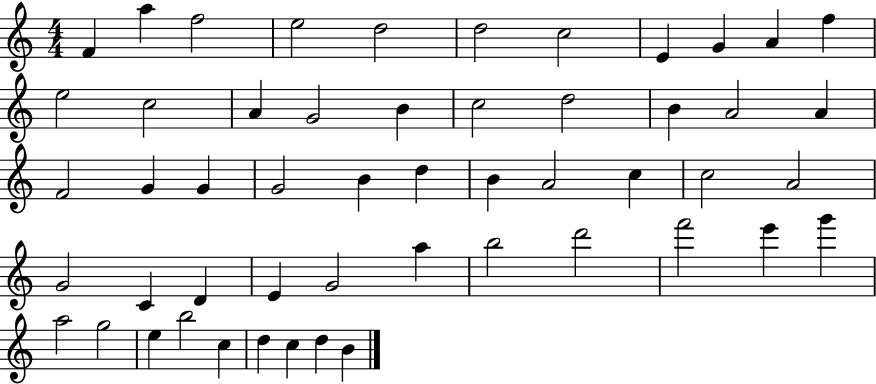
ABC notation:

X:1
T:
M:4/4
L:1/8
K:C
F2 a2 f4 | e4 d4 | d4 c4 | E2 G2 A2 f2 |
e4 c4 | A2 G4 B2 | c4 d4 | B2 A4 A2 |
F4 G2 G2 | G4 B2 d2 | B2 A4 c2 | c4 A4 |
G4 C2 D2 | E2 G4 a2 | b4 d'4 | f'4 e'2 g'2 |
a4 g4 | e2 b4 c2 | d2 c2 d2 B2 |]